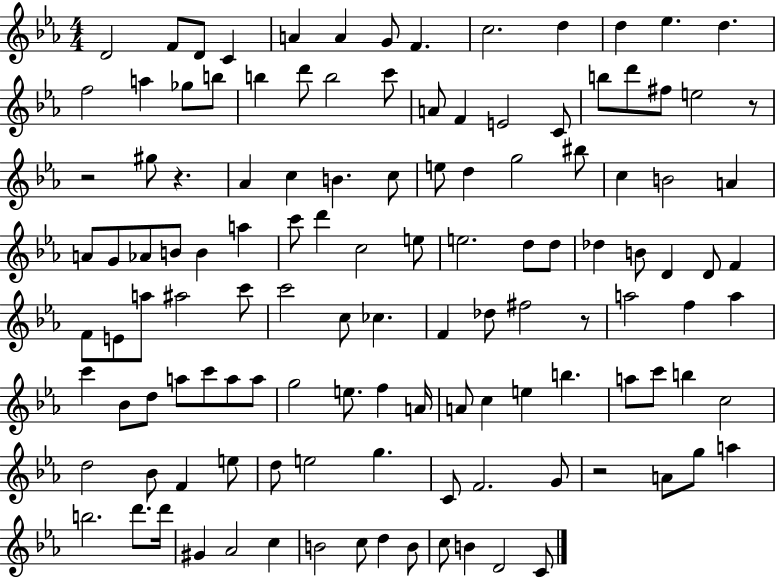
X:1
T:
M:4/4
L:1/8
K:Eb
D4 F D C2 | =A2 =A2 G F3 | c6 d2 | d2 e3 d3 |
f4 =a2 _g =b | =b2 d' =b4 c' | =A F2 =E4 C | =b d' ^f =e4 z |
z4 ^g z3 | A2 c2 =B3 c | =e d2 g4 ^b | c2 =B4 =A2 |
=A G _A =B =B2 =a2 | c' d'2 c4 =e | =e6 d d | _d2 =B =D2 =D F2 |
F =E =a ^a4 c' | c'4 c _c3 | F2 _d ^f4 z | =a4 f2 =a2 |
c'2 B d =a c' =a =a | g4 =e3/2 f2 =A/2 | =A c2 =e2 =b3 | =a c' =b2 c4 |
d4 B F2 =e | d =e4 g3 | C F6 G | z4 =A g =a2 |
=b6 d'3/2 d'/2 | ^G2 A4 c2 | =B4 c d2 =B | c =B2 D4 C |]